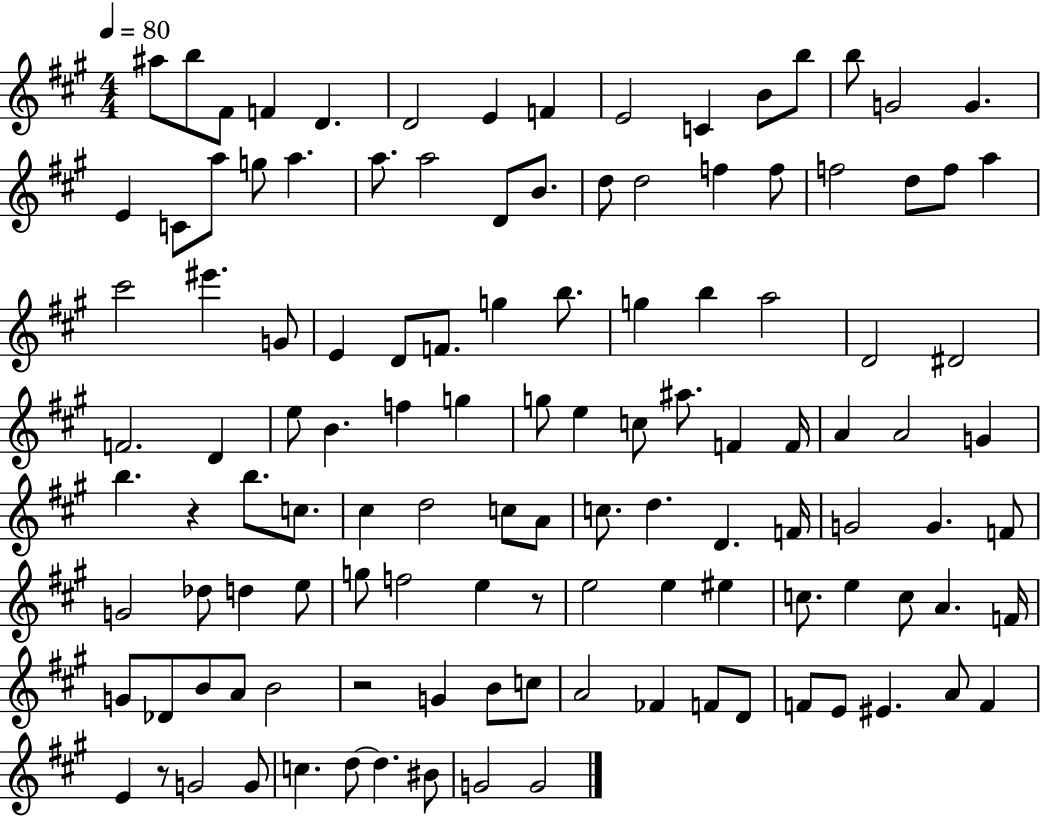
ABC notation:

X:1
T:
M:4/4
L:1/8
Q:1/4=80
K:A
^a b F =F2 D3 | D4 E2 =F2 | E4 =C2 B b | b =G4 =G3 |
E2 =C a =g a3 | a3/2 a4 D B3/2 | d d4 =f2 =f | =f4 d =f a2 |
c'4 ^e'3 =G | E2 D =F3/2 =g2 b3/2 | =g2 b2 a4 | D4 ^D4 |
=F6 D2 | e B3 =f2 =g2 | =g e2 =c ^a3/2 =F2 =F/2 | A2 A4 =G2 |
b3 z2 b3/2 =c3/2 | c2 d4 =c A | =c3/2 d3 D3 =F/2 | =G4 =G3 =F |
=G4 _d =d2 e | =g =f4 e2 z | e4 e2 ^e2 | =c3/2 e2 =c A3 =F/2 |
=G _D B A B4 | z4 =G2 B =c | A4 _F2 =F D | =F E ^E3 A =F2 |
E2 z =G4 =G | =c3 d- d3 ^B | =G4 =G4 |]